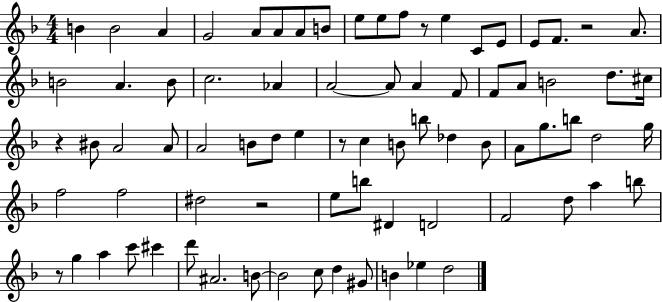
{
  \clef treble
  \numericTimeSignature
  \time 4/4
  \key f \major
  b'4 b'2 a'4 | g'2 a'8 a'8 a'8 b'8 | e''8 e''8 f''8 r8 e''4 c'8 e'8 | e'8 f'8. r2 a'8. | \break b'2 a'4. b'8 | c''2. aes'4 | a'2~ a'8 a'4 f'8 | f'8 a'8 b'2 d''8. cis''16 | \break r4 bis'8 a'2 a'8 | a'2 b'8 d''8 e''4 | r8 c''4 b'8 b''8 des''4 b'8 | a'8 g''8. b''8 d''2 g''16 | \break f''2 f''2 | dis''2 r2 | e''8 b''8 dis'4 d'2 | f'2 d''8 a''4 b''8 | \break r8 g''4 a''4 c'''8 cis'''4 | d'''8 ais'2. b'8~ | b'2 c''8 d''4 gis'8 | b'4 ees''4 d''2 | \break \bar "|."
}